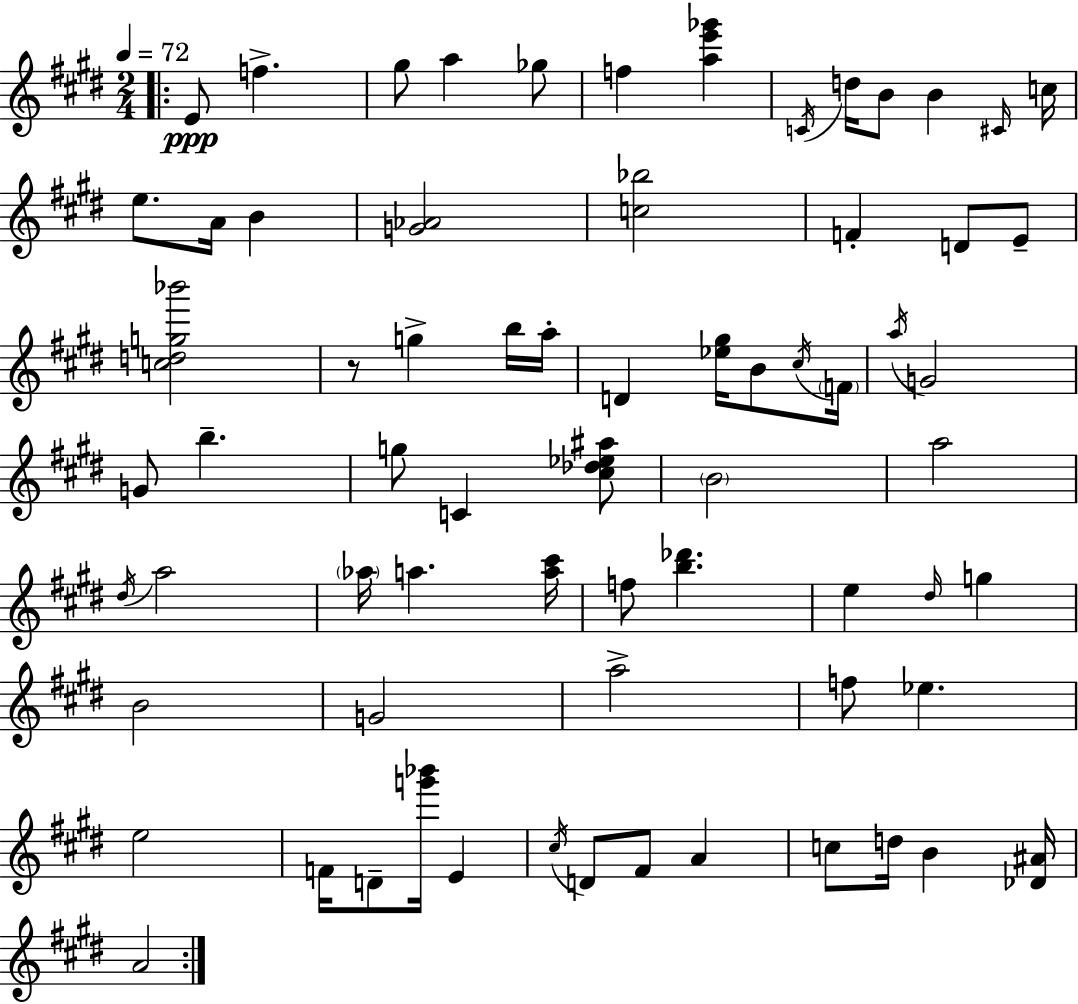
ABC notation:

X:1
T:
M:2/4
L:1/8
Q:1/4=72
K:E
|: !ppp!E !accent!=f3 | g a2 _g | =f2 [ae'_g']2 | {/=C/2} =d/2 B B2 {^C/2} =c/2 |
e3/2 A/2 B2 | [=G_A]4 | [=c_b]4 | .=F2 =D !tenuto!E |
[=c=d=g_b']4 | z !accent!=g2 b/2 .a/2 | =D2 [_eg]/2 B {/c/2} =F/2 | {/a/2} =G4 |
=G !tenuto!b3 | =g =C2 [^c_d_e^a] | B4 | a4 |
{/d/2} a4 | _a/2 =a3 [=ac']/2 | =f [b_d']3 | e2 {d/2} =g2 |
B4 | =G4 | !accent!a4 | =f _e3 |
e4 | =F/2 !tenuto!=D [=g'_b']/2 E2 | {/c/2} =D F A2 | =c =d/2 B2 [_D^A]/2 |
A4 :|